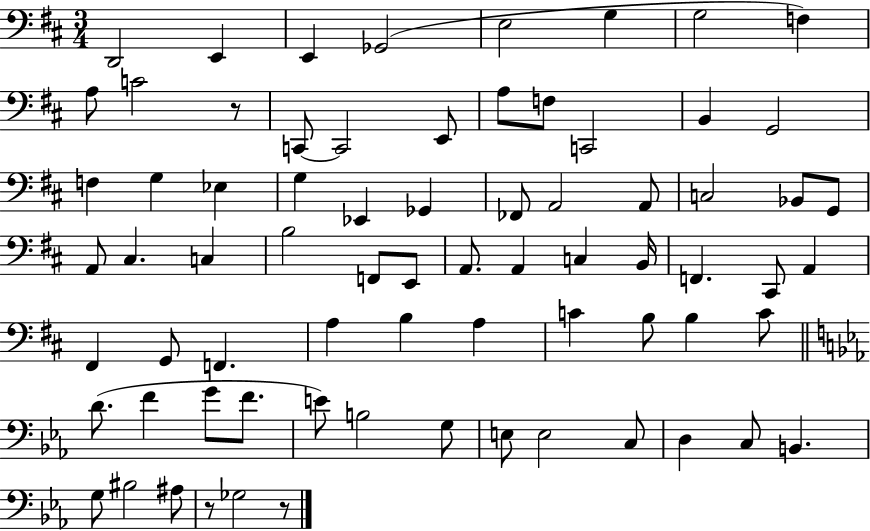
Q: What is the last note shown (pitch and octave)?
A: Gb3